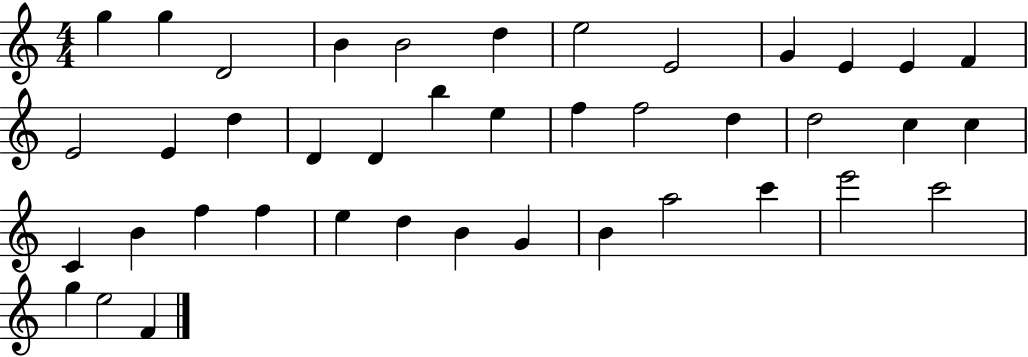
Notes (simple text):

G5/q G5/q D4/h B4/q B4/h D5/q E5/h E4/h G4/q E4/q E4/q F4/q E4/h E4/q D5/q D4/q D4/q B5/q E5/q F5/q F5/h D5/q D5/h C5/q C5/q C4/q B4/q F5/q F5/q E5/q D5/q B4/q G4/q B4/q A5/h C6/q E6/h C6/h G5/q E5/h F4/q